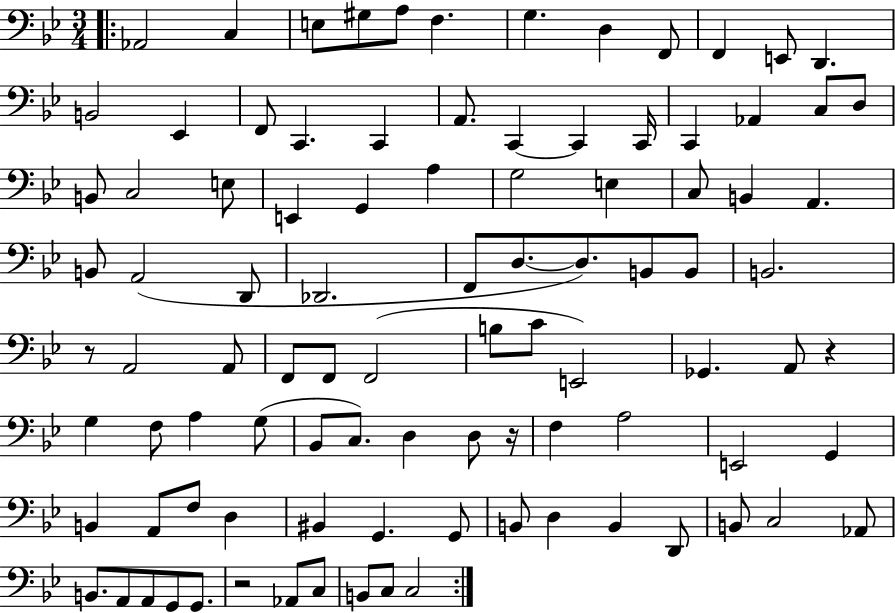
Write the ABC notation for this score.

X:1
T:
M:3/4
L:1/8
K:Bb clef=bass
|: _A,,4 C,2 | =E, ^G, A, F,3 | G,3 D,2 F,, | F,,2 =E,, D,,3 |
=B,,4 E,,2 | F,, C,,3 C,,2 | A,,3/2 C,,2- C,,2 C,,/2 | C,,2 _A,,2 C, D, |
=B,, C,4 =E, | =E,,2 G,,2 A,2 | G,4 =E,2 | C, =B,,2 A,,3 |
=B,, (A,,4 D,, | _D,,6 | F,, D,3/2- D,3/2) =B,, =B,, | =B,,6 |
z A,,4 A,, | F,, F,, (F,,4 | =B, C =E,,4) | _G,,3 A,, z2 |
G,2 F, A,2 (G, | B,, C,3/2) D,2 D, z/2 | F,2 A,4 | =E,,4 G,,2 |
=B,,2 A,, F, D,2 | ^B,,2 G,,3 G,, | =B,, D,2 =B,,2 D,, | =B,, C,4 _A,, |
=B,,3/2 A,, A,, G,, G,,3/2 | z4 _A,, C, | =B,, C, C,4 :|